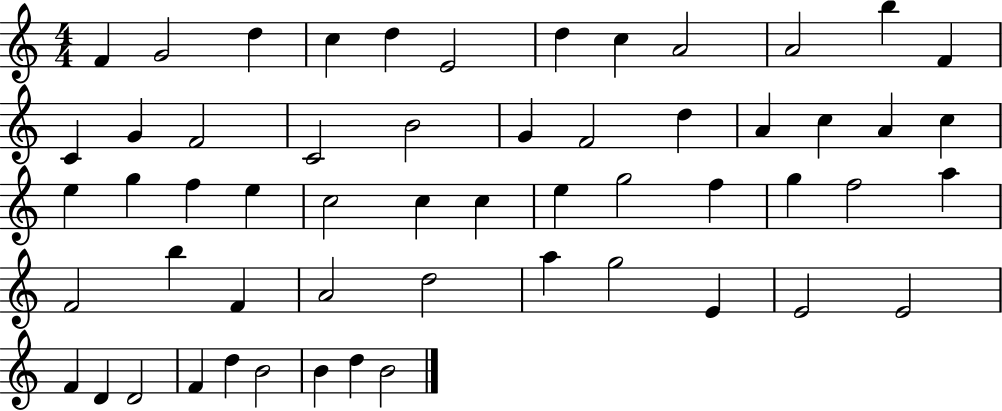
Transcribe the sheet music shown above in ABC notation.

X:1
T:
M:4/4
L:1/8
K:C
F2 G4 d2 | c2 d2 E4 | d2 c2 A4 | A4 b2 F2 |
C2 G2 F4 | C4 B4 | G2 F4 d2 | A2 c2 A2 c2 |
e2 g2 f2 e2 | c4 c2 c2 | e2 g4 f2 | g2 f4 a2 |
F4 b2 F2 | A4 d4 | a2 g4 E2 | E4 E4 |
F2 D2 D4 | F2 d2 B4 | B2 d2 B4 |]